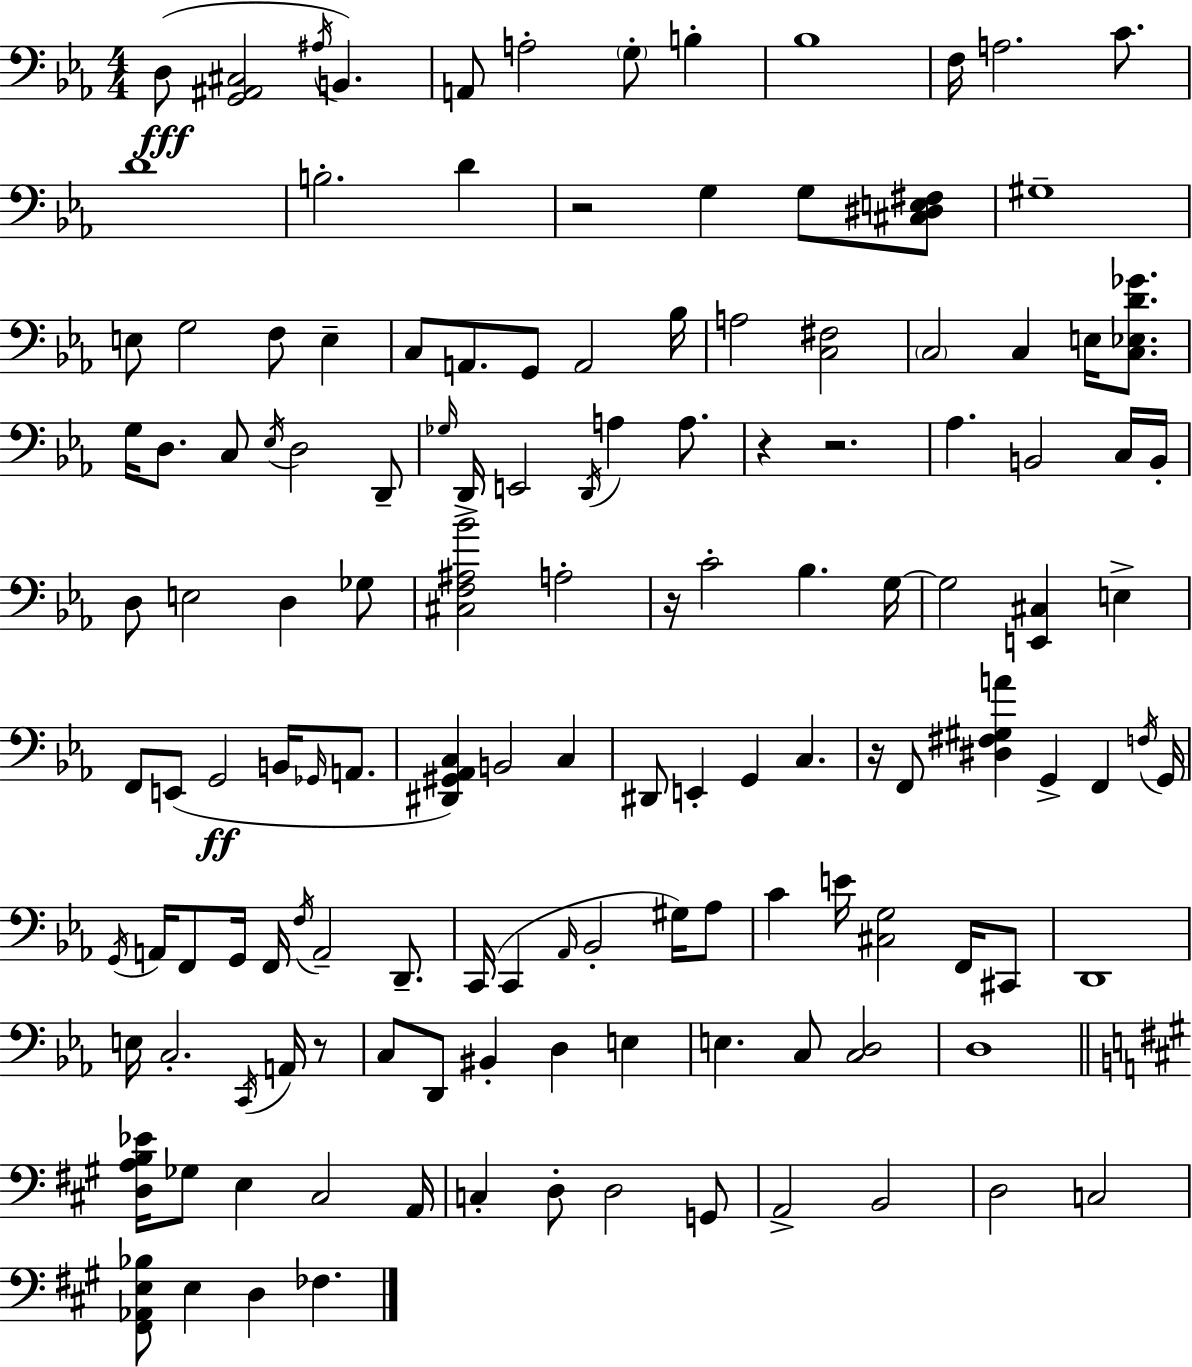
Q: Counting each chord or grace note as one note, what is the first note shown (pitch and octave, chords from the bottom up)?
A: D3